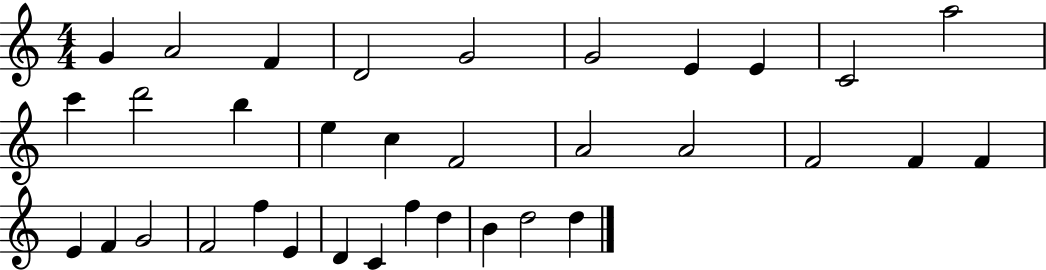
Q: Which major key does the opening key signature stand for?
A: C major